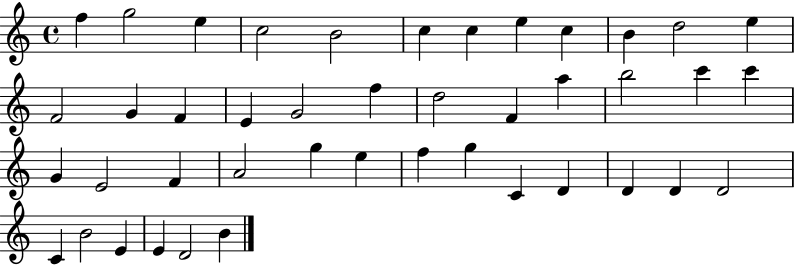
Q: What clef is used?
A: treble